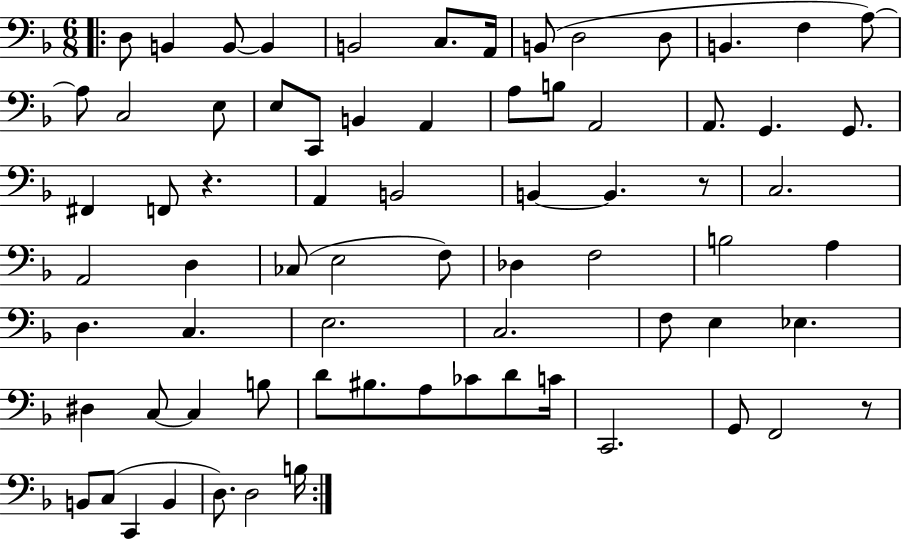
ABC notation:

X:1
T:
M:6/8
L:1/8
K:F clef=bass
|: D, =B,,2 =B,,- =B,,2 | =B,,4 C,3/2 A,,/2 | (=B,, D,4 D, | =B,,3 F,2 A,-) |
A, C,4 E, | E, C,, =B,,2 A,,2 | A, =B, A,,4 | A,,3/2 G,,3 G,,3/2 |
^F,,2 =F,, z3 | A,,2 =B,,4 | =B,,2- =B,,3 z | C,6 |
A,,4 D,2 | (_C, E,4 F,) | _D,2 F,4 | =B,4 A,2 |
D,3 C,3 | E,6 | C,6 | F, E,2 _E,3 |
^D,2 C,- C,2 =B, | D ^B,3/2 A, _C D =C/2 | C,,6 | G,, F,,4 z |
=B,, (C, C,,2 =B,,2 | D,3/2) D,4 =B,/2 :|